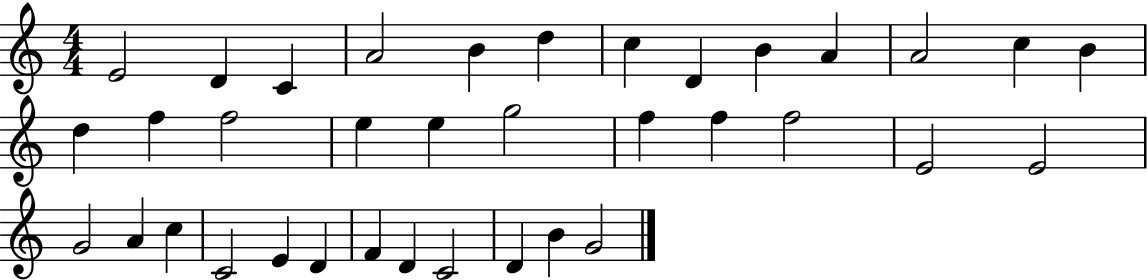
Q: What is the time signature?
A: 4/4